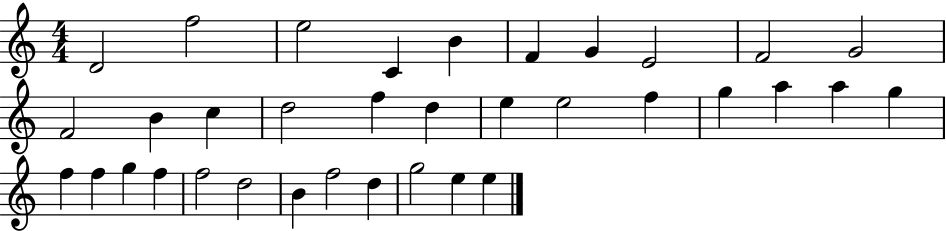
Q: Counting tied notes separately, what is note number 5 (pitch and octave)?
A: B4